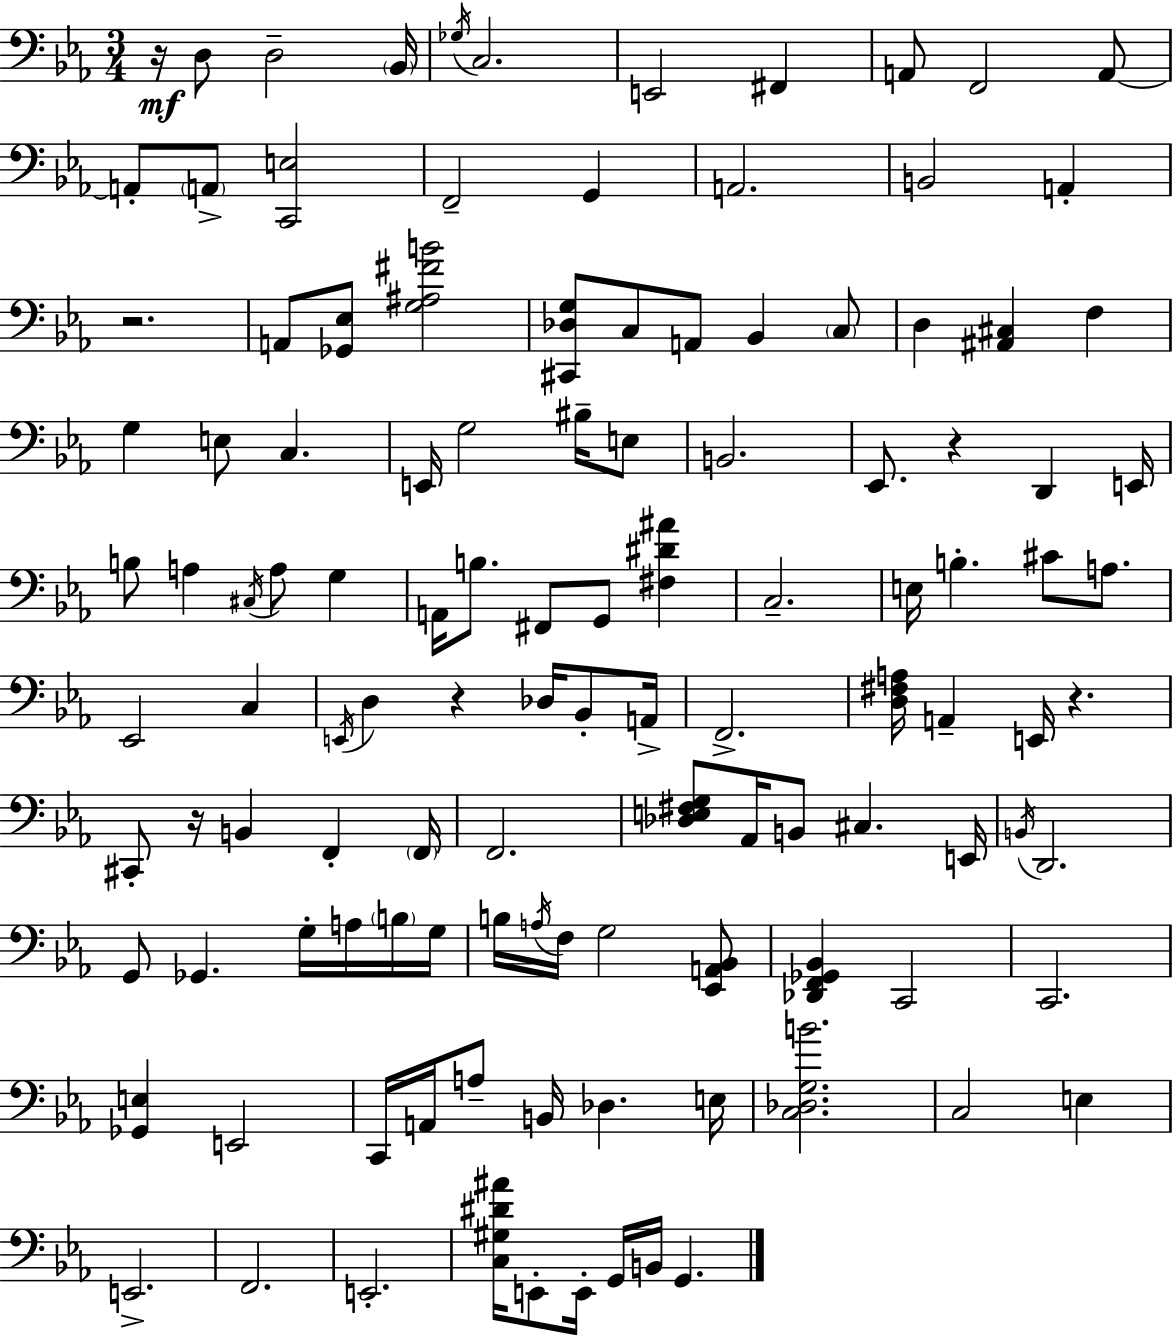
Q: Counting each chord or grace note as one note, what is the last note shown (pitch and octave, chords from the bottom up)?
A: G2